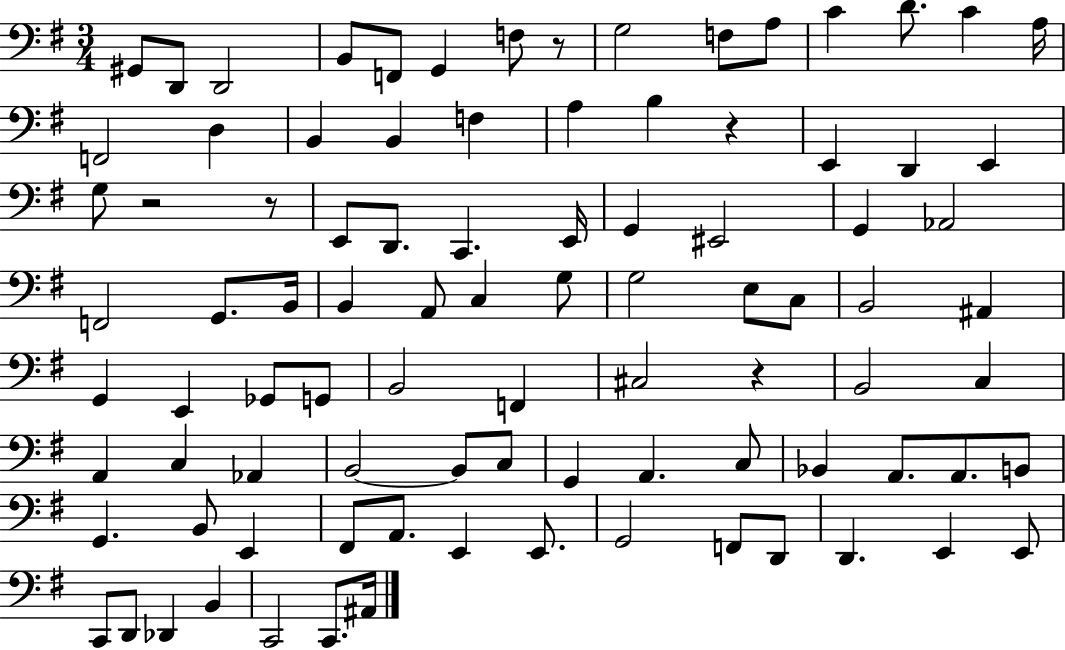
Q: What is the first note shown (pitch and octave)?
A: G#2